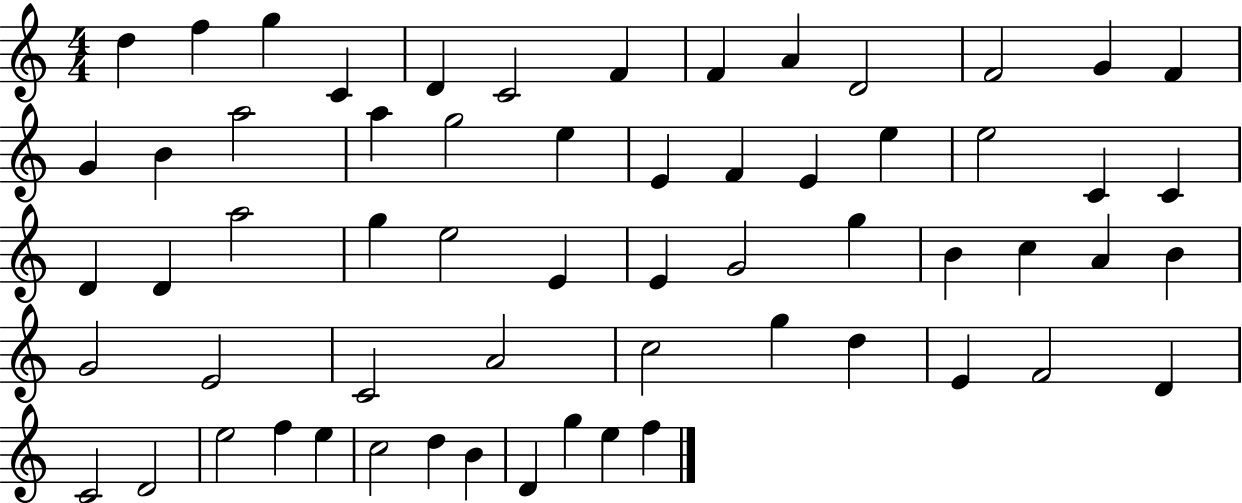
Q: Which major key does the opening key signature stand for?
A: C major